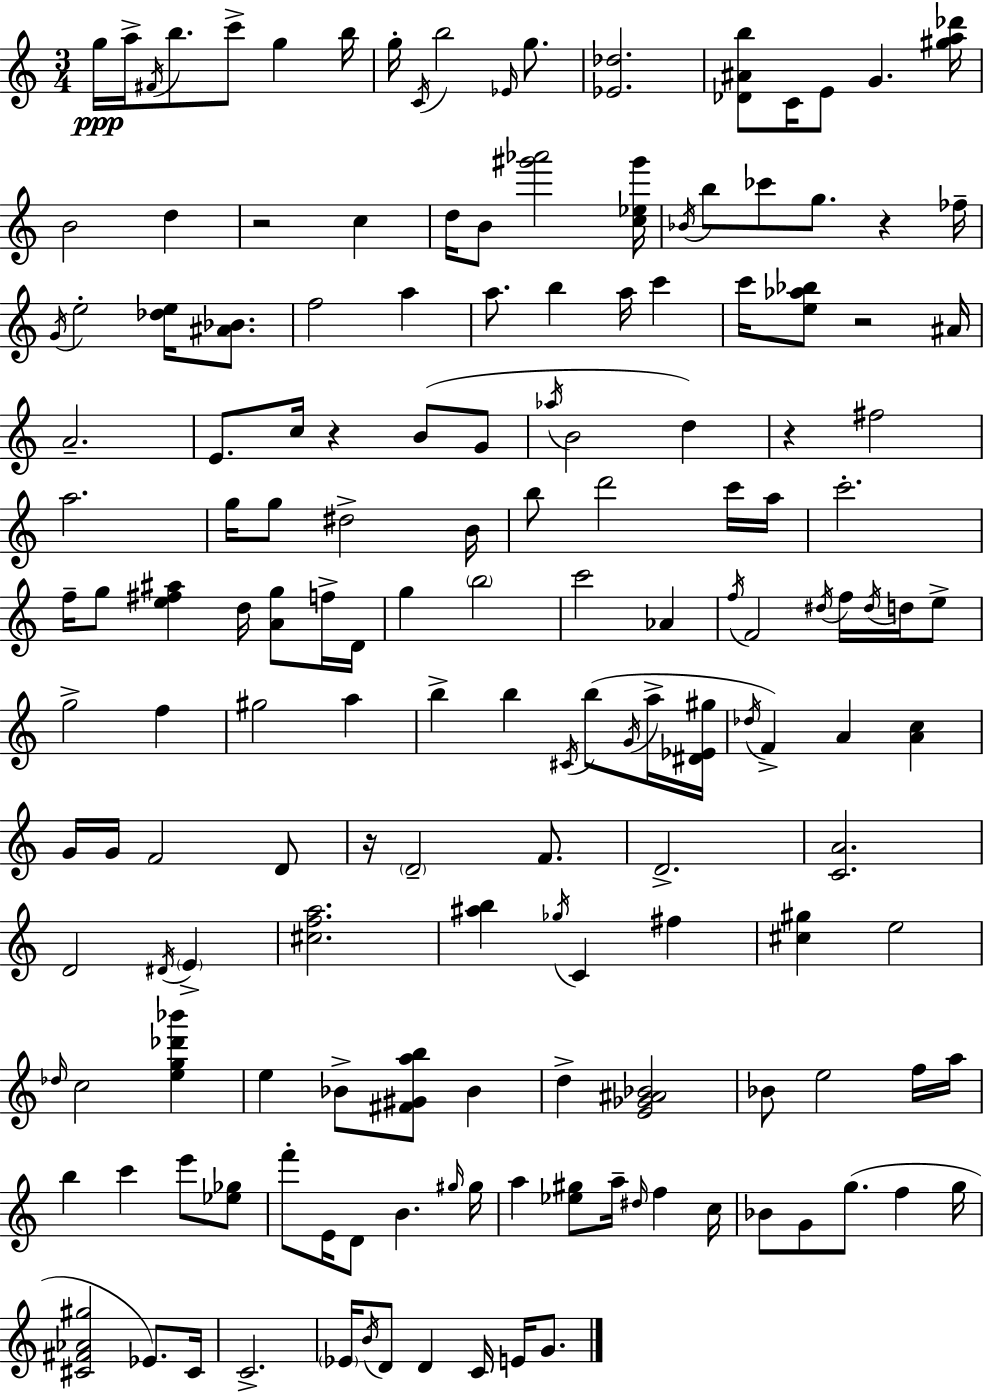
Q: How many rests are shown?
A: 6